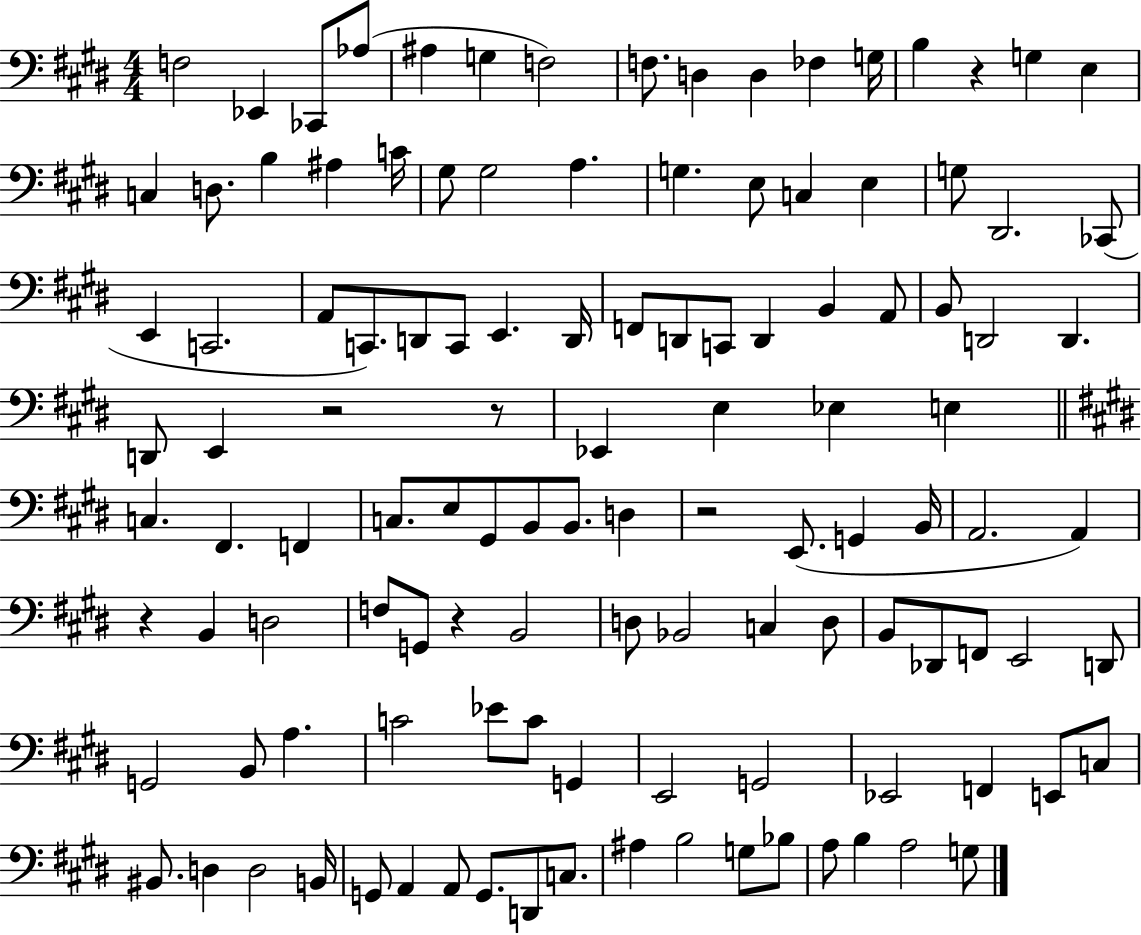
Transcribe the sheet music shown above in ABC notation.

X:1
T:
M:4/4
L:1/8
K:E clef=bass
=F,4 _E,,2 _C,, (_A, | ^A,2 =G,2 =F,4) | =F,3/2 =D,2 =D,2 _F,2 =G,/2 | B,2 z2 =G,2 E,2 |
=C,2 =D,3/2 B,2 ^A,2 =C/2 | G, G,4 A,3 | =G,3 E, =C,2 E,2 | =G, D,,6 (_C,, |
E,,2 =C,,6 | A,, =C,,3/2) =D,, =C,, E,,3 =D,,/2 | =F,, =D,, =C,, =D,,2 B,,2 A,, | B,, =D,,4 =D,,3 |
=D,, E,,2 z4 z | _E,,2 =E,2 _E,2 =E,2 ||
K:E clef=bass
=C,3 F,,3 =F,,2 | =C,3/2 E, G,, B,, B,,3/2 =D,2 | z4 (E,,3/2 =G,,2 B,,/2 | A,,6 A,,2) |
z2 B,,2 =D,4 | =F, =G,, z2 B,,4 | =D, _B,,4 =C,2 =D, | B,, _D,, =F,, E,,4 =D,, |
=G,,4 B,, A,3 | =C4 _E =C =G,,2 | E,,4 =G,,4 | _E,,4 =F,,2 =E,, =C, |
^B,,3/2 =D,2 =D,4 =B,,/2 | =G,, A,,2 A,, =G,,3/2 =D,, =C,3/2 | ^A,2 B,4 =G, _B, | A, B,2 A,4 =G, |]